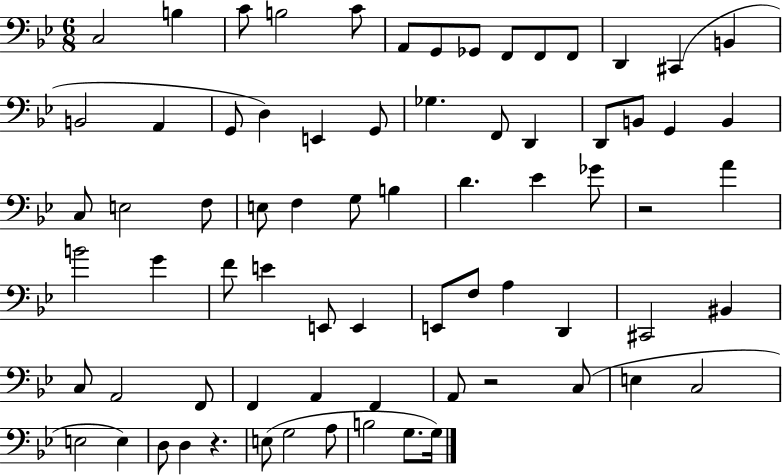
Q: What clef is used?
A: bass